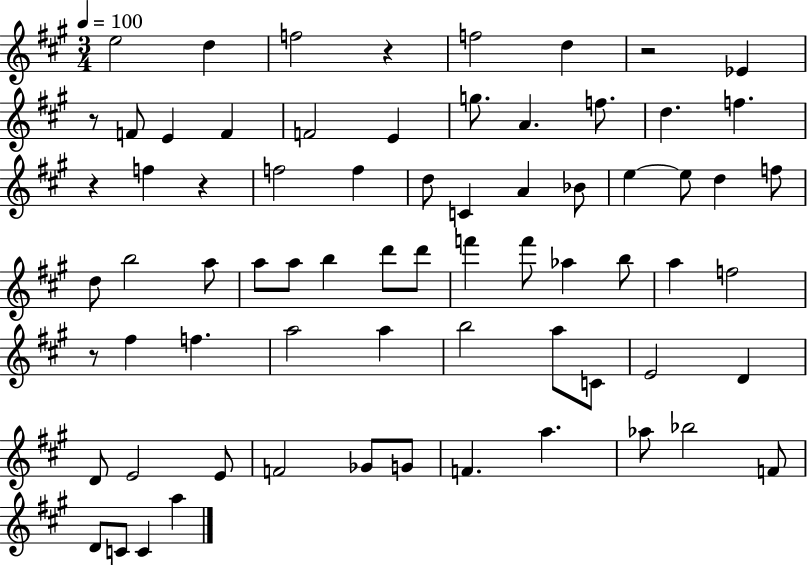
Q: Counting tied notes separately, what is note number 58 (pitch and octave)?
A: A5